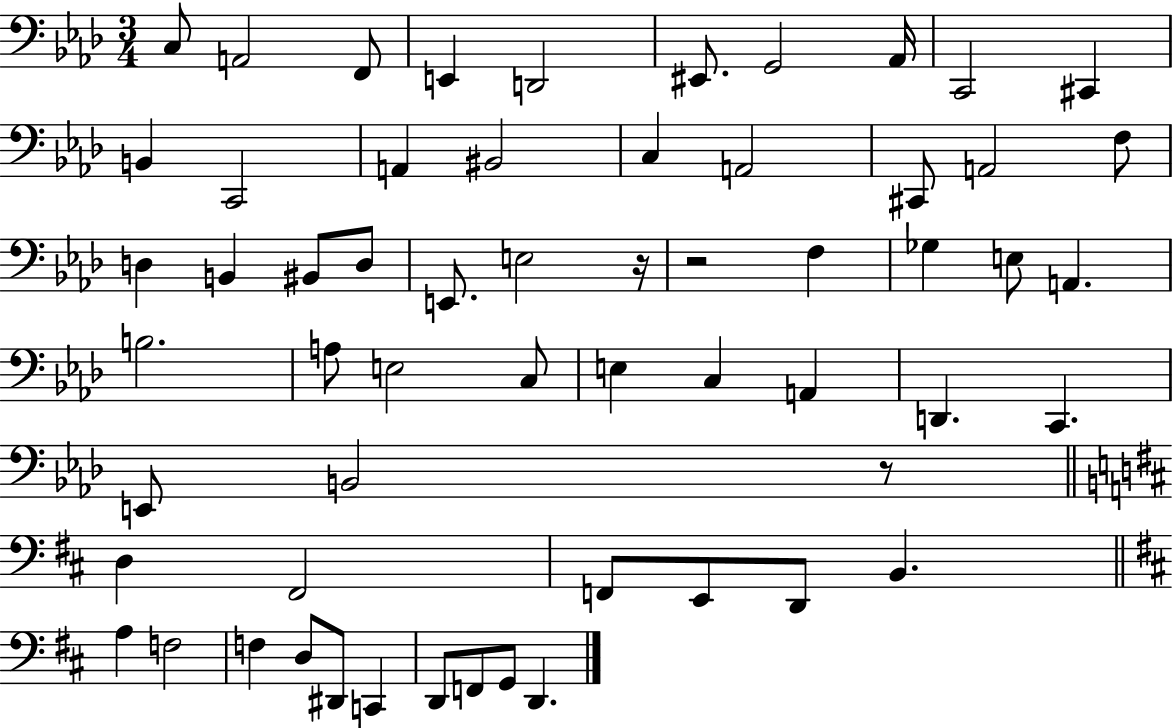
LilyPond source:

{
  \clef bass
  \numericTimeSignature
  \time 3/4
  \key aes \major
  c8 a,2 f,8 | e,4 d,2 | eis,8. g,2 aes,16 | c,2 cis,4 | \break b,4 c,2 | a,4 bis,2 | c4 a,2 | cis,8 a,2 f8 | \break d4 b,4 bis,8 d8 | e,8. e2 r16 | r2 f4 | ges4 e8 a,4. | \break b2. | a8 e2 c8 | e4 c4 a,4 | d,4. c,4. | \break e,8 b,2 r8 | \bar "||" \break \key d \major d4 fis,2 | f,8 e,8 d,8 b,4. | \bar "||" \break \key b \minor a4 f2 | f4 d8 dis,8 c,4 | d,8 f,8 g,8 d,4. | \bar "|."
}